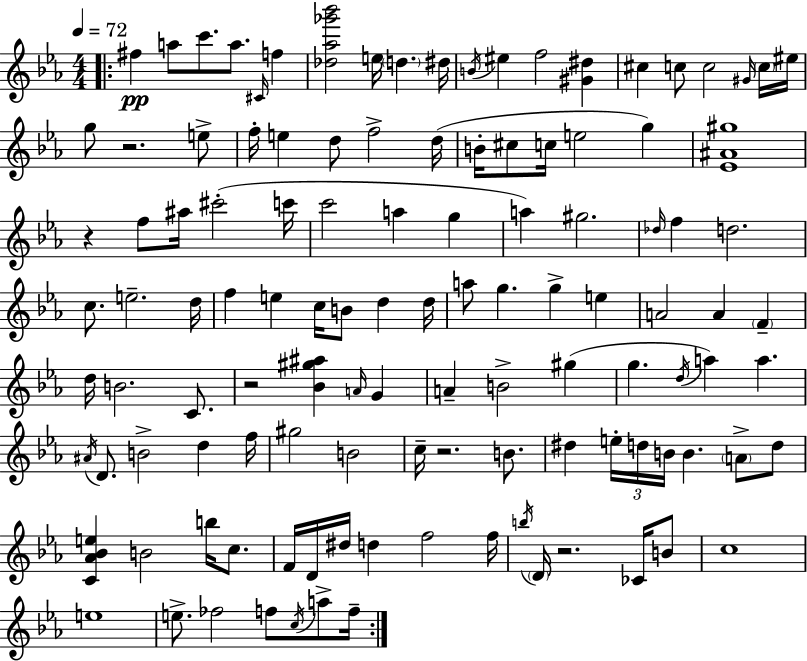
{
  \clef treble
  \numericTimeSignature
  \time 4/4
  \key c \minor
  \tempo 4 = 72
  \repeat volta 2 { \bar ".|:" fis''4\pp a''8 c'''8. a''8. \grace { cis'16 } f''4 | <des'' aes'' ges''' bes'''>2 e''16 \parenthesize d''4. dis''16 | \acciaccatura { b'16 } eis''4 f''2 <gis' dis''>4 | cis''4 c''8 c''2 \grace { gis'16 } \parenthesize c''16 eis''16 | \break g''8 r2. e''8-> | f''16-. e''4 d''8 f''2-> d''16( | b'16-. cis''8 c''16 e''2 g''4) | <ees' ais' gis''>1 | \break r4 f''8 ais''16 cis'''2-.( c'''16 | c'''2 a''4 g''4 | a''4) gis''2. | \grace { des''16 } f''4 d''2. | \break c''8. e''2.-- d''16 | f''4 e''4 c''16 b'8 d''4 d''16 | a''8 g''4. g''4-> e''4 | a'2 a'4 \parenthesize f'4-- | \break d''16 b'2. c'8. | r2 <bes' gis'' ais''>4 \grace { a'16 } g'4 | a'4-- b'2-> gis''4( | g''4. \acciaccatura { d''16 }) a''4 a''4. | \break \acciaccatura { ais'16 } d'8. b'2-> d''4 f''16 | gis''2 b'2 | c''16-- r2. b'8. | dis''4 \tuplet 3/2 { e''16-. d''16 b'16 } b'4. \parenthesize a'8-> d''8 | \break <c' aes' bes' e''>4 b'2 b''16 c''8. | f'16 d'16 dis''16 d''4 f''2 f''16 | \acciaccatura { b''16 } \parenthesize d'16 r2. ces'16 b'8 | c''1 | \break e''1 | e''8.-> fes''2 f''8 \acciaccatura { c''16 } a''8-> f''16-- | }
}